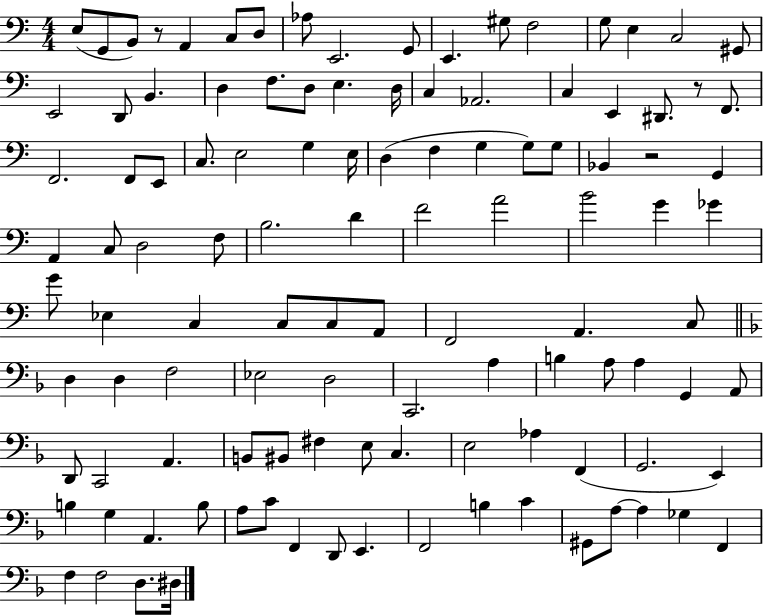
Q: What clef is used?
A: bass